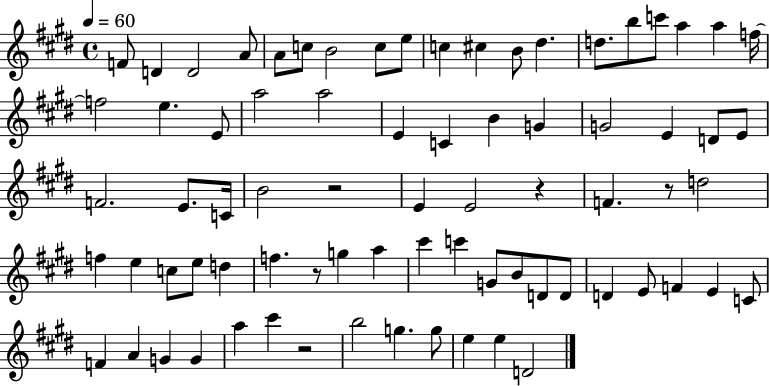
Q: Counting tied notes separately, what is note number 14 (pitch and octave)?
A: D5